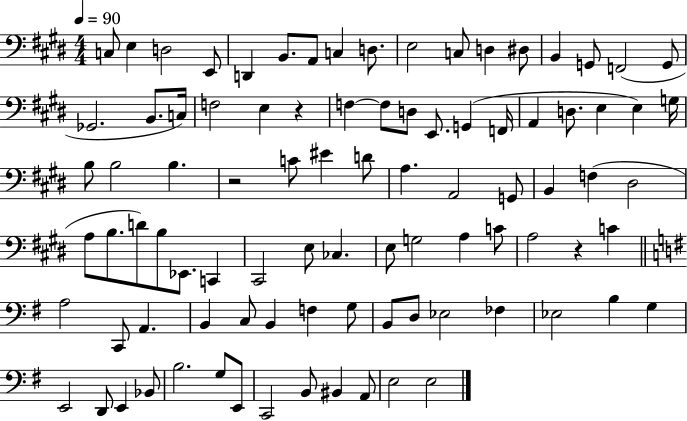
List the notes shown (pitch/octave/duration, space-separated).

C3/e E3/q D3/h E2/e D2/q B2/e. A2/e C3/q D3/e. E3/h C3/e D3/q D#3/e B2/q G2/e F2/h G2/e Gb2/h. B2/e. C3/s F3/h E3/q R/q F3/q F3/e D3/e E2/e. G2/q F2/s A2/q D3/e. E3/q E3/q G3/s B3/e B3/h B3/q. R/h C4/e E#4/q D4/e A3/q. A2/h G2/e B2/q F3/q D#3/h A3/e B3/e. D4/e B3/e Eb2/e. C2/q C#2/h E3/e Cb3/q. E3/e G3/h A3/q C4/e A3/h R/q C4/q A3/h C2/e A2/q. B2/q C3/e B2/q F3/q G3/e B2/e D3/e Eb3/h Fb3/q Eb3/h B3/q G3/q E2/h D2/e E2/q Bb2/e B3/h. G3/e E2/e C2/h B2/e B#2/q A2/e E3/h E3/h